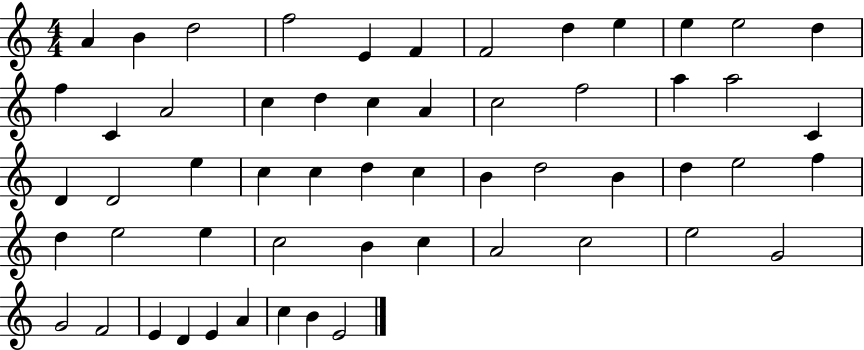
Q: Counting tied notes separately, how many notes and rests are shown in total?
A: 56